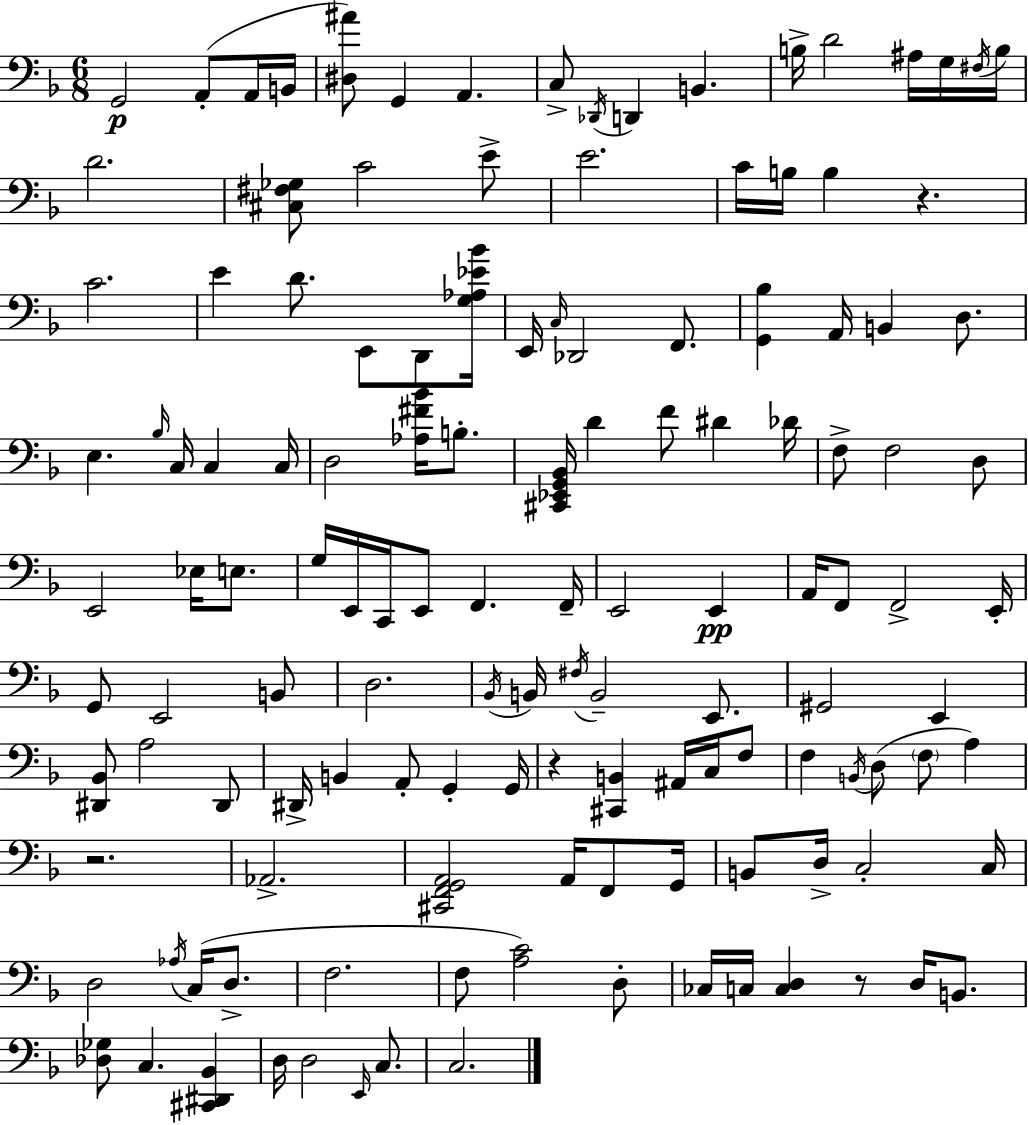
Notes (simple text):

G2/h A2/e A2/s B2/s [D#3,A#4]/e G2/q A2/q. C3/e {Db2/s} D2/q B2/q. B3/s D4/h A#3/s G3/s {F#3/s} B3/s D4/h. [C#3,F#3,Gb3]/e C4/h E4/e E4/h. C4/s B3/s B3/q R/q. C4/h. E4/q D4/e. E2/e D2/e [G3,Ab3,Eb4,Bb4]/s E2/s {C3/s} Db2/h F2/e. [G2,Bb3]/q A2/s B2/q D3/e. E3/q. {Bb3/s} C3/s C3/q C3/s D3/h [Ab3,F#4,Bb4]/s B3/e. [C#2,Eb2,G2,Bb2]/s D4/q F4/e D#4/q Db4/s F3/e F3/h D3/e E2/h Eb3/s E3/e. G3/s E2/s C2/s E2/e F2/q. F2/s E2/h E2/q A2/s F2/e F2/h E2/s G2/e E2/h B2/e D3/h. {Bb2/s} B2/s {F#3/s} B2/h E2/e. G#2/h E2/q [D#2,Bb2]/e A3/h D#2/e D#2/s B2/q A2/e G2/q G2/s R/q [C#2,B2]/q A#2/s C3/s F3/e F3/q {B2/s} D3/e F3/e A3/q R/h. Ab2/h. [C#2,F2,G2,A2]/h A2/s F2/e G2/s B2/e D3/s C3/h C3/s D3/h {Ab3/s} C3/s D3/e. F3/h. F3/e [A3,C4]/h D3/e Cb3/s C3/s [C3,D3]/q R/e D3/s B2/e. [Db3,Gb3]/e C3/q. [C#2,D#2,Bb2]/q D3/s D3/h {E2/s} C3/e. C3/h.